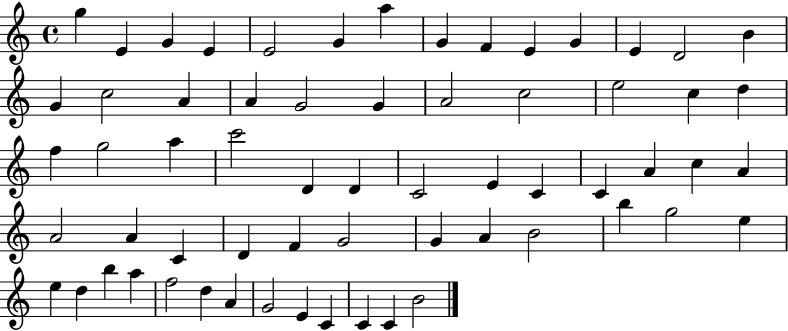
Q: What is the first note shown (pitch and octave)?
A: G5